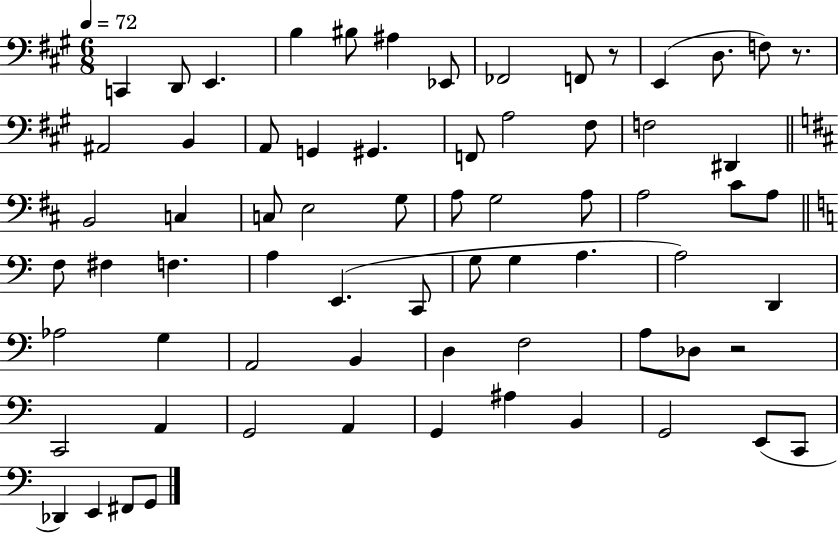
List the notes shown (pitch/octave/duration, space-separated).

C2/q D2/e E2/q. B3/q B#3/e A#3/q Eb2/e Fb2/h F2/e R/e E2/q D3/e. F3/e R/e. A#2/h B2/q A2/e G2/q G#2/q. F2/e A3/h F#3/e F3/h D#2/q B2/h C3/q C3/e E3/h G3/e A3/e G3/h A3/e A3/h C#4/e A3/e F3/e F#3/q F3/q. A3/q E2/q. C2/e G3/e G3/q A3/q. A3/h D2/q Ab3/h G3/q A2/h B2/q D3/q F3/h A3/e Db3/e R/h C2/h A2/q G2/h A2/q G2/q A#3/q B2/q G2/h E2/e C2/e Db2/q E2/q F#2/e G2/e